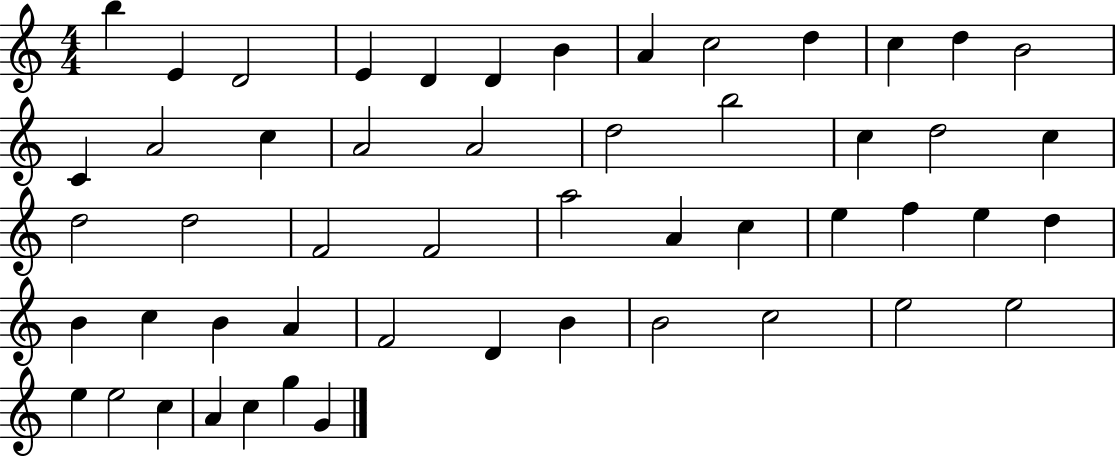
B5/q E4/q D4/h E4/q D4/q D4/q B4/q A4/q C5/h D5/q C5/q D5/q B4/h C4/q A4/h C5/q A4/h A4/h D5/h B5/h C5/q D5/h C5/q D5/h D5/h F4/h F4/h A5/h A4/q C5/q E5/q F5/q E5/q D5/q B4/q C5/q B4/q A4/q F4/h D4/q B4/q B4/h C5/h E5/h E5/h E5/q E5/h C5/q A4/q C5/q G5/q G4/q